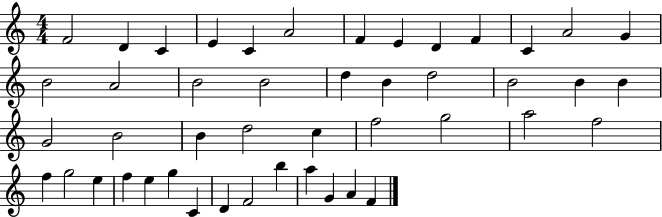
X:1
T:
M:4/4
L:1/8
K:C
F4 D2 C2 | E2 C2 A4 | F2 E2 D2 F2 | C2 A4 G2 |
B4 A4 | B4 B4 | d2 B2 d4 | B4 B2 B2 |
G4 B4 | B2 d4 c2 | f4 g4 | a4 f4 |
f2 g4 e2 | f2 e2 g2 C2 | D2 F4 b2 | a2 G2 A2 F2 |]